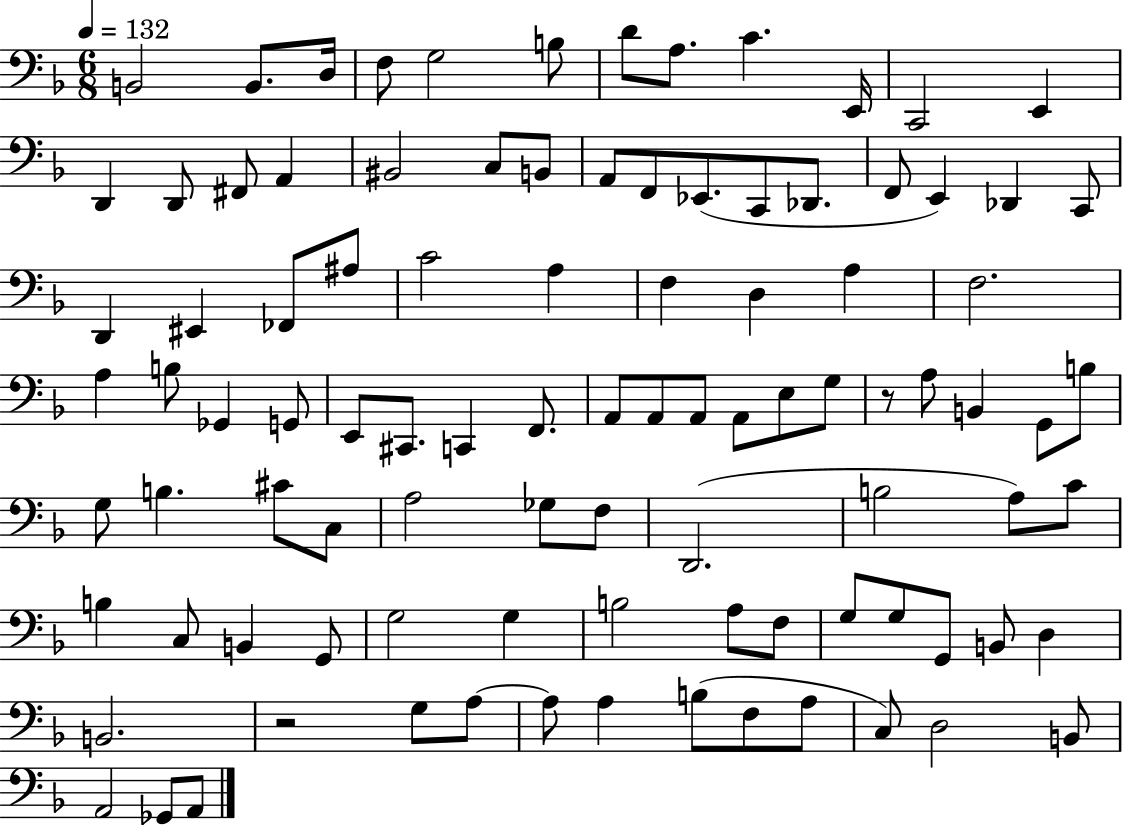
X:1
T:
M:6/8
L:1/8
Q:1/4=132
K:F clef=bass
=B,,4 =B,,3/2 D,/2 | F, G,4 =B, | D A,3/2 C3 E,,/2 | C,,4 E,,2 |
D,,2 D,, ^F,, A,,2 | ^B,,4 C, =B,, | A,, F,, (_E,,3/2 C,, _D,,3/2 | F,, E,,2) _D,,2 C,, |
D,,2 ^E,,2 _F,, ^A, | C4 A,2 | F,2 D,2 A,2 | F,6 |
A,2 =B, _G,,2 =G,, | E,, ^C,,3/2 =C,,2 F,,3/2 | A,, A,, A,, A,, E, G, | z A, =B,,2 G,, =B, |
G, =B,3 ^C =C, | A,4 _G, F, | (D,,6 | =B,4 A,) C |
=B,2 C, =B,,2 G,, | G,4 G,2 | =B,4 A, F, | G, G, G,, =B,, D,2 |
=B,,6 | z4 G, A,- | A, A,2 (=B, F, A, | C,) D,4 =B,, |
A,,4 _G,, A,, |]